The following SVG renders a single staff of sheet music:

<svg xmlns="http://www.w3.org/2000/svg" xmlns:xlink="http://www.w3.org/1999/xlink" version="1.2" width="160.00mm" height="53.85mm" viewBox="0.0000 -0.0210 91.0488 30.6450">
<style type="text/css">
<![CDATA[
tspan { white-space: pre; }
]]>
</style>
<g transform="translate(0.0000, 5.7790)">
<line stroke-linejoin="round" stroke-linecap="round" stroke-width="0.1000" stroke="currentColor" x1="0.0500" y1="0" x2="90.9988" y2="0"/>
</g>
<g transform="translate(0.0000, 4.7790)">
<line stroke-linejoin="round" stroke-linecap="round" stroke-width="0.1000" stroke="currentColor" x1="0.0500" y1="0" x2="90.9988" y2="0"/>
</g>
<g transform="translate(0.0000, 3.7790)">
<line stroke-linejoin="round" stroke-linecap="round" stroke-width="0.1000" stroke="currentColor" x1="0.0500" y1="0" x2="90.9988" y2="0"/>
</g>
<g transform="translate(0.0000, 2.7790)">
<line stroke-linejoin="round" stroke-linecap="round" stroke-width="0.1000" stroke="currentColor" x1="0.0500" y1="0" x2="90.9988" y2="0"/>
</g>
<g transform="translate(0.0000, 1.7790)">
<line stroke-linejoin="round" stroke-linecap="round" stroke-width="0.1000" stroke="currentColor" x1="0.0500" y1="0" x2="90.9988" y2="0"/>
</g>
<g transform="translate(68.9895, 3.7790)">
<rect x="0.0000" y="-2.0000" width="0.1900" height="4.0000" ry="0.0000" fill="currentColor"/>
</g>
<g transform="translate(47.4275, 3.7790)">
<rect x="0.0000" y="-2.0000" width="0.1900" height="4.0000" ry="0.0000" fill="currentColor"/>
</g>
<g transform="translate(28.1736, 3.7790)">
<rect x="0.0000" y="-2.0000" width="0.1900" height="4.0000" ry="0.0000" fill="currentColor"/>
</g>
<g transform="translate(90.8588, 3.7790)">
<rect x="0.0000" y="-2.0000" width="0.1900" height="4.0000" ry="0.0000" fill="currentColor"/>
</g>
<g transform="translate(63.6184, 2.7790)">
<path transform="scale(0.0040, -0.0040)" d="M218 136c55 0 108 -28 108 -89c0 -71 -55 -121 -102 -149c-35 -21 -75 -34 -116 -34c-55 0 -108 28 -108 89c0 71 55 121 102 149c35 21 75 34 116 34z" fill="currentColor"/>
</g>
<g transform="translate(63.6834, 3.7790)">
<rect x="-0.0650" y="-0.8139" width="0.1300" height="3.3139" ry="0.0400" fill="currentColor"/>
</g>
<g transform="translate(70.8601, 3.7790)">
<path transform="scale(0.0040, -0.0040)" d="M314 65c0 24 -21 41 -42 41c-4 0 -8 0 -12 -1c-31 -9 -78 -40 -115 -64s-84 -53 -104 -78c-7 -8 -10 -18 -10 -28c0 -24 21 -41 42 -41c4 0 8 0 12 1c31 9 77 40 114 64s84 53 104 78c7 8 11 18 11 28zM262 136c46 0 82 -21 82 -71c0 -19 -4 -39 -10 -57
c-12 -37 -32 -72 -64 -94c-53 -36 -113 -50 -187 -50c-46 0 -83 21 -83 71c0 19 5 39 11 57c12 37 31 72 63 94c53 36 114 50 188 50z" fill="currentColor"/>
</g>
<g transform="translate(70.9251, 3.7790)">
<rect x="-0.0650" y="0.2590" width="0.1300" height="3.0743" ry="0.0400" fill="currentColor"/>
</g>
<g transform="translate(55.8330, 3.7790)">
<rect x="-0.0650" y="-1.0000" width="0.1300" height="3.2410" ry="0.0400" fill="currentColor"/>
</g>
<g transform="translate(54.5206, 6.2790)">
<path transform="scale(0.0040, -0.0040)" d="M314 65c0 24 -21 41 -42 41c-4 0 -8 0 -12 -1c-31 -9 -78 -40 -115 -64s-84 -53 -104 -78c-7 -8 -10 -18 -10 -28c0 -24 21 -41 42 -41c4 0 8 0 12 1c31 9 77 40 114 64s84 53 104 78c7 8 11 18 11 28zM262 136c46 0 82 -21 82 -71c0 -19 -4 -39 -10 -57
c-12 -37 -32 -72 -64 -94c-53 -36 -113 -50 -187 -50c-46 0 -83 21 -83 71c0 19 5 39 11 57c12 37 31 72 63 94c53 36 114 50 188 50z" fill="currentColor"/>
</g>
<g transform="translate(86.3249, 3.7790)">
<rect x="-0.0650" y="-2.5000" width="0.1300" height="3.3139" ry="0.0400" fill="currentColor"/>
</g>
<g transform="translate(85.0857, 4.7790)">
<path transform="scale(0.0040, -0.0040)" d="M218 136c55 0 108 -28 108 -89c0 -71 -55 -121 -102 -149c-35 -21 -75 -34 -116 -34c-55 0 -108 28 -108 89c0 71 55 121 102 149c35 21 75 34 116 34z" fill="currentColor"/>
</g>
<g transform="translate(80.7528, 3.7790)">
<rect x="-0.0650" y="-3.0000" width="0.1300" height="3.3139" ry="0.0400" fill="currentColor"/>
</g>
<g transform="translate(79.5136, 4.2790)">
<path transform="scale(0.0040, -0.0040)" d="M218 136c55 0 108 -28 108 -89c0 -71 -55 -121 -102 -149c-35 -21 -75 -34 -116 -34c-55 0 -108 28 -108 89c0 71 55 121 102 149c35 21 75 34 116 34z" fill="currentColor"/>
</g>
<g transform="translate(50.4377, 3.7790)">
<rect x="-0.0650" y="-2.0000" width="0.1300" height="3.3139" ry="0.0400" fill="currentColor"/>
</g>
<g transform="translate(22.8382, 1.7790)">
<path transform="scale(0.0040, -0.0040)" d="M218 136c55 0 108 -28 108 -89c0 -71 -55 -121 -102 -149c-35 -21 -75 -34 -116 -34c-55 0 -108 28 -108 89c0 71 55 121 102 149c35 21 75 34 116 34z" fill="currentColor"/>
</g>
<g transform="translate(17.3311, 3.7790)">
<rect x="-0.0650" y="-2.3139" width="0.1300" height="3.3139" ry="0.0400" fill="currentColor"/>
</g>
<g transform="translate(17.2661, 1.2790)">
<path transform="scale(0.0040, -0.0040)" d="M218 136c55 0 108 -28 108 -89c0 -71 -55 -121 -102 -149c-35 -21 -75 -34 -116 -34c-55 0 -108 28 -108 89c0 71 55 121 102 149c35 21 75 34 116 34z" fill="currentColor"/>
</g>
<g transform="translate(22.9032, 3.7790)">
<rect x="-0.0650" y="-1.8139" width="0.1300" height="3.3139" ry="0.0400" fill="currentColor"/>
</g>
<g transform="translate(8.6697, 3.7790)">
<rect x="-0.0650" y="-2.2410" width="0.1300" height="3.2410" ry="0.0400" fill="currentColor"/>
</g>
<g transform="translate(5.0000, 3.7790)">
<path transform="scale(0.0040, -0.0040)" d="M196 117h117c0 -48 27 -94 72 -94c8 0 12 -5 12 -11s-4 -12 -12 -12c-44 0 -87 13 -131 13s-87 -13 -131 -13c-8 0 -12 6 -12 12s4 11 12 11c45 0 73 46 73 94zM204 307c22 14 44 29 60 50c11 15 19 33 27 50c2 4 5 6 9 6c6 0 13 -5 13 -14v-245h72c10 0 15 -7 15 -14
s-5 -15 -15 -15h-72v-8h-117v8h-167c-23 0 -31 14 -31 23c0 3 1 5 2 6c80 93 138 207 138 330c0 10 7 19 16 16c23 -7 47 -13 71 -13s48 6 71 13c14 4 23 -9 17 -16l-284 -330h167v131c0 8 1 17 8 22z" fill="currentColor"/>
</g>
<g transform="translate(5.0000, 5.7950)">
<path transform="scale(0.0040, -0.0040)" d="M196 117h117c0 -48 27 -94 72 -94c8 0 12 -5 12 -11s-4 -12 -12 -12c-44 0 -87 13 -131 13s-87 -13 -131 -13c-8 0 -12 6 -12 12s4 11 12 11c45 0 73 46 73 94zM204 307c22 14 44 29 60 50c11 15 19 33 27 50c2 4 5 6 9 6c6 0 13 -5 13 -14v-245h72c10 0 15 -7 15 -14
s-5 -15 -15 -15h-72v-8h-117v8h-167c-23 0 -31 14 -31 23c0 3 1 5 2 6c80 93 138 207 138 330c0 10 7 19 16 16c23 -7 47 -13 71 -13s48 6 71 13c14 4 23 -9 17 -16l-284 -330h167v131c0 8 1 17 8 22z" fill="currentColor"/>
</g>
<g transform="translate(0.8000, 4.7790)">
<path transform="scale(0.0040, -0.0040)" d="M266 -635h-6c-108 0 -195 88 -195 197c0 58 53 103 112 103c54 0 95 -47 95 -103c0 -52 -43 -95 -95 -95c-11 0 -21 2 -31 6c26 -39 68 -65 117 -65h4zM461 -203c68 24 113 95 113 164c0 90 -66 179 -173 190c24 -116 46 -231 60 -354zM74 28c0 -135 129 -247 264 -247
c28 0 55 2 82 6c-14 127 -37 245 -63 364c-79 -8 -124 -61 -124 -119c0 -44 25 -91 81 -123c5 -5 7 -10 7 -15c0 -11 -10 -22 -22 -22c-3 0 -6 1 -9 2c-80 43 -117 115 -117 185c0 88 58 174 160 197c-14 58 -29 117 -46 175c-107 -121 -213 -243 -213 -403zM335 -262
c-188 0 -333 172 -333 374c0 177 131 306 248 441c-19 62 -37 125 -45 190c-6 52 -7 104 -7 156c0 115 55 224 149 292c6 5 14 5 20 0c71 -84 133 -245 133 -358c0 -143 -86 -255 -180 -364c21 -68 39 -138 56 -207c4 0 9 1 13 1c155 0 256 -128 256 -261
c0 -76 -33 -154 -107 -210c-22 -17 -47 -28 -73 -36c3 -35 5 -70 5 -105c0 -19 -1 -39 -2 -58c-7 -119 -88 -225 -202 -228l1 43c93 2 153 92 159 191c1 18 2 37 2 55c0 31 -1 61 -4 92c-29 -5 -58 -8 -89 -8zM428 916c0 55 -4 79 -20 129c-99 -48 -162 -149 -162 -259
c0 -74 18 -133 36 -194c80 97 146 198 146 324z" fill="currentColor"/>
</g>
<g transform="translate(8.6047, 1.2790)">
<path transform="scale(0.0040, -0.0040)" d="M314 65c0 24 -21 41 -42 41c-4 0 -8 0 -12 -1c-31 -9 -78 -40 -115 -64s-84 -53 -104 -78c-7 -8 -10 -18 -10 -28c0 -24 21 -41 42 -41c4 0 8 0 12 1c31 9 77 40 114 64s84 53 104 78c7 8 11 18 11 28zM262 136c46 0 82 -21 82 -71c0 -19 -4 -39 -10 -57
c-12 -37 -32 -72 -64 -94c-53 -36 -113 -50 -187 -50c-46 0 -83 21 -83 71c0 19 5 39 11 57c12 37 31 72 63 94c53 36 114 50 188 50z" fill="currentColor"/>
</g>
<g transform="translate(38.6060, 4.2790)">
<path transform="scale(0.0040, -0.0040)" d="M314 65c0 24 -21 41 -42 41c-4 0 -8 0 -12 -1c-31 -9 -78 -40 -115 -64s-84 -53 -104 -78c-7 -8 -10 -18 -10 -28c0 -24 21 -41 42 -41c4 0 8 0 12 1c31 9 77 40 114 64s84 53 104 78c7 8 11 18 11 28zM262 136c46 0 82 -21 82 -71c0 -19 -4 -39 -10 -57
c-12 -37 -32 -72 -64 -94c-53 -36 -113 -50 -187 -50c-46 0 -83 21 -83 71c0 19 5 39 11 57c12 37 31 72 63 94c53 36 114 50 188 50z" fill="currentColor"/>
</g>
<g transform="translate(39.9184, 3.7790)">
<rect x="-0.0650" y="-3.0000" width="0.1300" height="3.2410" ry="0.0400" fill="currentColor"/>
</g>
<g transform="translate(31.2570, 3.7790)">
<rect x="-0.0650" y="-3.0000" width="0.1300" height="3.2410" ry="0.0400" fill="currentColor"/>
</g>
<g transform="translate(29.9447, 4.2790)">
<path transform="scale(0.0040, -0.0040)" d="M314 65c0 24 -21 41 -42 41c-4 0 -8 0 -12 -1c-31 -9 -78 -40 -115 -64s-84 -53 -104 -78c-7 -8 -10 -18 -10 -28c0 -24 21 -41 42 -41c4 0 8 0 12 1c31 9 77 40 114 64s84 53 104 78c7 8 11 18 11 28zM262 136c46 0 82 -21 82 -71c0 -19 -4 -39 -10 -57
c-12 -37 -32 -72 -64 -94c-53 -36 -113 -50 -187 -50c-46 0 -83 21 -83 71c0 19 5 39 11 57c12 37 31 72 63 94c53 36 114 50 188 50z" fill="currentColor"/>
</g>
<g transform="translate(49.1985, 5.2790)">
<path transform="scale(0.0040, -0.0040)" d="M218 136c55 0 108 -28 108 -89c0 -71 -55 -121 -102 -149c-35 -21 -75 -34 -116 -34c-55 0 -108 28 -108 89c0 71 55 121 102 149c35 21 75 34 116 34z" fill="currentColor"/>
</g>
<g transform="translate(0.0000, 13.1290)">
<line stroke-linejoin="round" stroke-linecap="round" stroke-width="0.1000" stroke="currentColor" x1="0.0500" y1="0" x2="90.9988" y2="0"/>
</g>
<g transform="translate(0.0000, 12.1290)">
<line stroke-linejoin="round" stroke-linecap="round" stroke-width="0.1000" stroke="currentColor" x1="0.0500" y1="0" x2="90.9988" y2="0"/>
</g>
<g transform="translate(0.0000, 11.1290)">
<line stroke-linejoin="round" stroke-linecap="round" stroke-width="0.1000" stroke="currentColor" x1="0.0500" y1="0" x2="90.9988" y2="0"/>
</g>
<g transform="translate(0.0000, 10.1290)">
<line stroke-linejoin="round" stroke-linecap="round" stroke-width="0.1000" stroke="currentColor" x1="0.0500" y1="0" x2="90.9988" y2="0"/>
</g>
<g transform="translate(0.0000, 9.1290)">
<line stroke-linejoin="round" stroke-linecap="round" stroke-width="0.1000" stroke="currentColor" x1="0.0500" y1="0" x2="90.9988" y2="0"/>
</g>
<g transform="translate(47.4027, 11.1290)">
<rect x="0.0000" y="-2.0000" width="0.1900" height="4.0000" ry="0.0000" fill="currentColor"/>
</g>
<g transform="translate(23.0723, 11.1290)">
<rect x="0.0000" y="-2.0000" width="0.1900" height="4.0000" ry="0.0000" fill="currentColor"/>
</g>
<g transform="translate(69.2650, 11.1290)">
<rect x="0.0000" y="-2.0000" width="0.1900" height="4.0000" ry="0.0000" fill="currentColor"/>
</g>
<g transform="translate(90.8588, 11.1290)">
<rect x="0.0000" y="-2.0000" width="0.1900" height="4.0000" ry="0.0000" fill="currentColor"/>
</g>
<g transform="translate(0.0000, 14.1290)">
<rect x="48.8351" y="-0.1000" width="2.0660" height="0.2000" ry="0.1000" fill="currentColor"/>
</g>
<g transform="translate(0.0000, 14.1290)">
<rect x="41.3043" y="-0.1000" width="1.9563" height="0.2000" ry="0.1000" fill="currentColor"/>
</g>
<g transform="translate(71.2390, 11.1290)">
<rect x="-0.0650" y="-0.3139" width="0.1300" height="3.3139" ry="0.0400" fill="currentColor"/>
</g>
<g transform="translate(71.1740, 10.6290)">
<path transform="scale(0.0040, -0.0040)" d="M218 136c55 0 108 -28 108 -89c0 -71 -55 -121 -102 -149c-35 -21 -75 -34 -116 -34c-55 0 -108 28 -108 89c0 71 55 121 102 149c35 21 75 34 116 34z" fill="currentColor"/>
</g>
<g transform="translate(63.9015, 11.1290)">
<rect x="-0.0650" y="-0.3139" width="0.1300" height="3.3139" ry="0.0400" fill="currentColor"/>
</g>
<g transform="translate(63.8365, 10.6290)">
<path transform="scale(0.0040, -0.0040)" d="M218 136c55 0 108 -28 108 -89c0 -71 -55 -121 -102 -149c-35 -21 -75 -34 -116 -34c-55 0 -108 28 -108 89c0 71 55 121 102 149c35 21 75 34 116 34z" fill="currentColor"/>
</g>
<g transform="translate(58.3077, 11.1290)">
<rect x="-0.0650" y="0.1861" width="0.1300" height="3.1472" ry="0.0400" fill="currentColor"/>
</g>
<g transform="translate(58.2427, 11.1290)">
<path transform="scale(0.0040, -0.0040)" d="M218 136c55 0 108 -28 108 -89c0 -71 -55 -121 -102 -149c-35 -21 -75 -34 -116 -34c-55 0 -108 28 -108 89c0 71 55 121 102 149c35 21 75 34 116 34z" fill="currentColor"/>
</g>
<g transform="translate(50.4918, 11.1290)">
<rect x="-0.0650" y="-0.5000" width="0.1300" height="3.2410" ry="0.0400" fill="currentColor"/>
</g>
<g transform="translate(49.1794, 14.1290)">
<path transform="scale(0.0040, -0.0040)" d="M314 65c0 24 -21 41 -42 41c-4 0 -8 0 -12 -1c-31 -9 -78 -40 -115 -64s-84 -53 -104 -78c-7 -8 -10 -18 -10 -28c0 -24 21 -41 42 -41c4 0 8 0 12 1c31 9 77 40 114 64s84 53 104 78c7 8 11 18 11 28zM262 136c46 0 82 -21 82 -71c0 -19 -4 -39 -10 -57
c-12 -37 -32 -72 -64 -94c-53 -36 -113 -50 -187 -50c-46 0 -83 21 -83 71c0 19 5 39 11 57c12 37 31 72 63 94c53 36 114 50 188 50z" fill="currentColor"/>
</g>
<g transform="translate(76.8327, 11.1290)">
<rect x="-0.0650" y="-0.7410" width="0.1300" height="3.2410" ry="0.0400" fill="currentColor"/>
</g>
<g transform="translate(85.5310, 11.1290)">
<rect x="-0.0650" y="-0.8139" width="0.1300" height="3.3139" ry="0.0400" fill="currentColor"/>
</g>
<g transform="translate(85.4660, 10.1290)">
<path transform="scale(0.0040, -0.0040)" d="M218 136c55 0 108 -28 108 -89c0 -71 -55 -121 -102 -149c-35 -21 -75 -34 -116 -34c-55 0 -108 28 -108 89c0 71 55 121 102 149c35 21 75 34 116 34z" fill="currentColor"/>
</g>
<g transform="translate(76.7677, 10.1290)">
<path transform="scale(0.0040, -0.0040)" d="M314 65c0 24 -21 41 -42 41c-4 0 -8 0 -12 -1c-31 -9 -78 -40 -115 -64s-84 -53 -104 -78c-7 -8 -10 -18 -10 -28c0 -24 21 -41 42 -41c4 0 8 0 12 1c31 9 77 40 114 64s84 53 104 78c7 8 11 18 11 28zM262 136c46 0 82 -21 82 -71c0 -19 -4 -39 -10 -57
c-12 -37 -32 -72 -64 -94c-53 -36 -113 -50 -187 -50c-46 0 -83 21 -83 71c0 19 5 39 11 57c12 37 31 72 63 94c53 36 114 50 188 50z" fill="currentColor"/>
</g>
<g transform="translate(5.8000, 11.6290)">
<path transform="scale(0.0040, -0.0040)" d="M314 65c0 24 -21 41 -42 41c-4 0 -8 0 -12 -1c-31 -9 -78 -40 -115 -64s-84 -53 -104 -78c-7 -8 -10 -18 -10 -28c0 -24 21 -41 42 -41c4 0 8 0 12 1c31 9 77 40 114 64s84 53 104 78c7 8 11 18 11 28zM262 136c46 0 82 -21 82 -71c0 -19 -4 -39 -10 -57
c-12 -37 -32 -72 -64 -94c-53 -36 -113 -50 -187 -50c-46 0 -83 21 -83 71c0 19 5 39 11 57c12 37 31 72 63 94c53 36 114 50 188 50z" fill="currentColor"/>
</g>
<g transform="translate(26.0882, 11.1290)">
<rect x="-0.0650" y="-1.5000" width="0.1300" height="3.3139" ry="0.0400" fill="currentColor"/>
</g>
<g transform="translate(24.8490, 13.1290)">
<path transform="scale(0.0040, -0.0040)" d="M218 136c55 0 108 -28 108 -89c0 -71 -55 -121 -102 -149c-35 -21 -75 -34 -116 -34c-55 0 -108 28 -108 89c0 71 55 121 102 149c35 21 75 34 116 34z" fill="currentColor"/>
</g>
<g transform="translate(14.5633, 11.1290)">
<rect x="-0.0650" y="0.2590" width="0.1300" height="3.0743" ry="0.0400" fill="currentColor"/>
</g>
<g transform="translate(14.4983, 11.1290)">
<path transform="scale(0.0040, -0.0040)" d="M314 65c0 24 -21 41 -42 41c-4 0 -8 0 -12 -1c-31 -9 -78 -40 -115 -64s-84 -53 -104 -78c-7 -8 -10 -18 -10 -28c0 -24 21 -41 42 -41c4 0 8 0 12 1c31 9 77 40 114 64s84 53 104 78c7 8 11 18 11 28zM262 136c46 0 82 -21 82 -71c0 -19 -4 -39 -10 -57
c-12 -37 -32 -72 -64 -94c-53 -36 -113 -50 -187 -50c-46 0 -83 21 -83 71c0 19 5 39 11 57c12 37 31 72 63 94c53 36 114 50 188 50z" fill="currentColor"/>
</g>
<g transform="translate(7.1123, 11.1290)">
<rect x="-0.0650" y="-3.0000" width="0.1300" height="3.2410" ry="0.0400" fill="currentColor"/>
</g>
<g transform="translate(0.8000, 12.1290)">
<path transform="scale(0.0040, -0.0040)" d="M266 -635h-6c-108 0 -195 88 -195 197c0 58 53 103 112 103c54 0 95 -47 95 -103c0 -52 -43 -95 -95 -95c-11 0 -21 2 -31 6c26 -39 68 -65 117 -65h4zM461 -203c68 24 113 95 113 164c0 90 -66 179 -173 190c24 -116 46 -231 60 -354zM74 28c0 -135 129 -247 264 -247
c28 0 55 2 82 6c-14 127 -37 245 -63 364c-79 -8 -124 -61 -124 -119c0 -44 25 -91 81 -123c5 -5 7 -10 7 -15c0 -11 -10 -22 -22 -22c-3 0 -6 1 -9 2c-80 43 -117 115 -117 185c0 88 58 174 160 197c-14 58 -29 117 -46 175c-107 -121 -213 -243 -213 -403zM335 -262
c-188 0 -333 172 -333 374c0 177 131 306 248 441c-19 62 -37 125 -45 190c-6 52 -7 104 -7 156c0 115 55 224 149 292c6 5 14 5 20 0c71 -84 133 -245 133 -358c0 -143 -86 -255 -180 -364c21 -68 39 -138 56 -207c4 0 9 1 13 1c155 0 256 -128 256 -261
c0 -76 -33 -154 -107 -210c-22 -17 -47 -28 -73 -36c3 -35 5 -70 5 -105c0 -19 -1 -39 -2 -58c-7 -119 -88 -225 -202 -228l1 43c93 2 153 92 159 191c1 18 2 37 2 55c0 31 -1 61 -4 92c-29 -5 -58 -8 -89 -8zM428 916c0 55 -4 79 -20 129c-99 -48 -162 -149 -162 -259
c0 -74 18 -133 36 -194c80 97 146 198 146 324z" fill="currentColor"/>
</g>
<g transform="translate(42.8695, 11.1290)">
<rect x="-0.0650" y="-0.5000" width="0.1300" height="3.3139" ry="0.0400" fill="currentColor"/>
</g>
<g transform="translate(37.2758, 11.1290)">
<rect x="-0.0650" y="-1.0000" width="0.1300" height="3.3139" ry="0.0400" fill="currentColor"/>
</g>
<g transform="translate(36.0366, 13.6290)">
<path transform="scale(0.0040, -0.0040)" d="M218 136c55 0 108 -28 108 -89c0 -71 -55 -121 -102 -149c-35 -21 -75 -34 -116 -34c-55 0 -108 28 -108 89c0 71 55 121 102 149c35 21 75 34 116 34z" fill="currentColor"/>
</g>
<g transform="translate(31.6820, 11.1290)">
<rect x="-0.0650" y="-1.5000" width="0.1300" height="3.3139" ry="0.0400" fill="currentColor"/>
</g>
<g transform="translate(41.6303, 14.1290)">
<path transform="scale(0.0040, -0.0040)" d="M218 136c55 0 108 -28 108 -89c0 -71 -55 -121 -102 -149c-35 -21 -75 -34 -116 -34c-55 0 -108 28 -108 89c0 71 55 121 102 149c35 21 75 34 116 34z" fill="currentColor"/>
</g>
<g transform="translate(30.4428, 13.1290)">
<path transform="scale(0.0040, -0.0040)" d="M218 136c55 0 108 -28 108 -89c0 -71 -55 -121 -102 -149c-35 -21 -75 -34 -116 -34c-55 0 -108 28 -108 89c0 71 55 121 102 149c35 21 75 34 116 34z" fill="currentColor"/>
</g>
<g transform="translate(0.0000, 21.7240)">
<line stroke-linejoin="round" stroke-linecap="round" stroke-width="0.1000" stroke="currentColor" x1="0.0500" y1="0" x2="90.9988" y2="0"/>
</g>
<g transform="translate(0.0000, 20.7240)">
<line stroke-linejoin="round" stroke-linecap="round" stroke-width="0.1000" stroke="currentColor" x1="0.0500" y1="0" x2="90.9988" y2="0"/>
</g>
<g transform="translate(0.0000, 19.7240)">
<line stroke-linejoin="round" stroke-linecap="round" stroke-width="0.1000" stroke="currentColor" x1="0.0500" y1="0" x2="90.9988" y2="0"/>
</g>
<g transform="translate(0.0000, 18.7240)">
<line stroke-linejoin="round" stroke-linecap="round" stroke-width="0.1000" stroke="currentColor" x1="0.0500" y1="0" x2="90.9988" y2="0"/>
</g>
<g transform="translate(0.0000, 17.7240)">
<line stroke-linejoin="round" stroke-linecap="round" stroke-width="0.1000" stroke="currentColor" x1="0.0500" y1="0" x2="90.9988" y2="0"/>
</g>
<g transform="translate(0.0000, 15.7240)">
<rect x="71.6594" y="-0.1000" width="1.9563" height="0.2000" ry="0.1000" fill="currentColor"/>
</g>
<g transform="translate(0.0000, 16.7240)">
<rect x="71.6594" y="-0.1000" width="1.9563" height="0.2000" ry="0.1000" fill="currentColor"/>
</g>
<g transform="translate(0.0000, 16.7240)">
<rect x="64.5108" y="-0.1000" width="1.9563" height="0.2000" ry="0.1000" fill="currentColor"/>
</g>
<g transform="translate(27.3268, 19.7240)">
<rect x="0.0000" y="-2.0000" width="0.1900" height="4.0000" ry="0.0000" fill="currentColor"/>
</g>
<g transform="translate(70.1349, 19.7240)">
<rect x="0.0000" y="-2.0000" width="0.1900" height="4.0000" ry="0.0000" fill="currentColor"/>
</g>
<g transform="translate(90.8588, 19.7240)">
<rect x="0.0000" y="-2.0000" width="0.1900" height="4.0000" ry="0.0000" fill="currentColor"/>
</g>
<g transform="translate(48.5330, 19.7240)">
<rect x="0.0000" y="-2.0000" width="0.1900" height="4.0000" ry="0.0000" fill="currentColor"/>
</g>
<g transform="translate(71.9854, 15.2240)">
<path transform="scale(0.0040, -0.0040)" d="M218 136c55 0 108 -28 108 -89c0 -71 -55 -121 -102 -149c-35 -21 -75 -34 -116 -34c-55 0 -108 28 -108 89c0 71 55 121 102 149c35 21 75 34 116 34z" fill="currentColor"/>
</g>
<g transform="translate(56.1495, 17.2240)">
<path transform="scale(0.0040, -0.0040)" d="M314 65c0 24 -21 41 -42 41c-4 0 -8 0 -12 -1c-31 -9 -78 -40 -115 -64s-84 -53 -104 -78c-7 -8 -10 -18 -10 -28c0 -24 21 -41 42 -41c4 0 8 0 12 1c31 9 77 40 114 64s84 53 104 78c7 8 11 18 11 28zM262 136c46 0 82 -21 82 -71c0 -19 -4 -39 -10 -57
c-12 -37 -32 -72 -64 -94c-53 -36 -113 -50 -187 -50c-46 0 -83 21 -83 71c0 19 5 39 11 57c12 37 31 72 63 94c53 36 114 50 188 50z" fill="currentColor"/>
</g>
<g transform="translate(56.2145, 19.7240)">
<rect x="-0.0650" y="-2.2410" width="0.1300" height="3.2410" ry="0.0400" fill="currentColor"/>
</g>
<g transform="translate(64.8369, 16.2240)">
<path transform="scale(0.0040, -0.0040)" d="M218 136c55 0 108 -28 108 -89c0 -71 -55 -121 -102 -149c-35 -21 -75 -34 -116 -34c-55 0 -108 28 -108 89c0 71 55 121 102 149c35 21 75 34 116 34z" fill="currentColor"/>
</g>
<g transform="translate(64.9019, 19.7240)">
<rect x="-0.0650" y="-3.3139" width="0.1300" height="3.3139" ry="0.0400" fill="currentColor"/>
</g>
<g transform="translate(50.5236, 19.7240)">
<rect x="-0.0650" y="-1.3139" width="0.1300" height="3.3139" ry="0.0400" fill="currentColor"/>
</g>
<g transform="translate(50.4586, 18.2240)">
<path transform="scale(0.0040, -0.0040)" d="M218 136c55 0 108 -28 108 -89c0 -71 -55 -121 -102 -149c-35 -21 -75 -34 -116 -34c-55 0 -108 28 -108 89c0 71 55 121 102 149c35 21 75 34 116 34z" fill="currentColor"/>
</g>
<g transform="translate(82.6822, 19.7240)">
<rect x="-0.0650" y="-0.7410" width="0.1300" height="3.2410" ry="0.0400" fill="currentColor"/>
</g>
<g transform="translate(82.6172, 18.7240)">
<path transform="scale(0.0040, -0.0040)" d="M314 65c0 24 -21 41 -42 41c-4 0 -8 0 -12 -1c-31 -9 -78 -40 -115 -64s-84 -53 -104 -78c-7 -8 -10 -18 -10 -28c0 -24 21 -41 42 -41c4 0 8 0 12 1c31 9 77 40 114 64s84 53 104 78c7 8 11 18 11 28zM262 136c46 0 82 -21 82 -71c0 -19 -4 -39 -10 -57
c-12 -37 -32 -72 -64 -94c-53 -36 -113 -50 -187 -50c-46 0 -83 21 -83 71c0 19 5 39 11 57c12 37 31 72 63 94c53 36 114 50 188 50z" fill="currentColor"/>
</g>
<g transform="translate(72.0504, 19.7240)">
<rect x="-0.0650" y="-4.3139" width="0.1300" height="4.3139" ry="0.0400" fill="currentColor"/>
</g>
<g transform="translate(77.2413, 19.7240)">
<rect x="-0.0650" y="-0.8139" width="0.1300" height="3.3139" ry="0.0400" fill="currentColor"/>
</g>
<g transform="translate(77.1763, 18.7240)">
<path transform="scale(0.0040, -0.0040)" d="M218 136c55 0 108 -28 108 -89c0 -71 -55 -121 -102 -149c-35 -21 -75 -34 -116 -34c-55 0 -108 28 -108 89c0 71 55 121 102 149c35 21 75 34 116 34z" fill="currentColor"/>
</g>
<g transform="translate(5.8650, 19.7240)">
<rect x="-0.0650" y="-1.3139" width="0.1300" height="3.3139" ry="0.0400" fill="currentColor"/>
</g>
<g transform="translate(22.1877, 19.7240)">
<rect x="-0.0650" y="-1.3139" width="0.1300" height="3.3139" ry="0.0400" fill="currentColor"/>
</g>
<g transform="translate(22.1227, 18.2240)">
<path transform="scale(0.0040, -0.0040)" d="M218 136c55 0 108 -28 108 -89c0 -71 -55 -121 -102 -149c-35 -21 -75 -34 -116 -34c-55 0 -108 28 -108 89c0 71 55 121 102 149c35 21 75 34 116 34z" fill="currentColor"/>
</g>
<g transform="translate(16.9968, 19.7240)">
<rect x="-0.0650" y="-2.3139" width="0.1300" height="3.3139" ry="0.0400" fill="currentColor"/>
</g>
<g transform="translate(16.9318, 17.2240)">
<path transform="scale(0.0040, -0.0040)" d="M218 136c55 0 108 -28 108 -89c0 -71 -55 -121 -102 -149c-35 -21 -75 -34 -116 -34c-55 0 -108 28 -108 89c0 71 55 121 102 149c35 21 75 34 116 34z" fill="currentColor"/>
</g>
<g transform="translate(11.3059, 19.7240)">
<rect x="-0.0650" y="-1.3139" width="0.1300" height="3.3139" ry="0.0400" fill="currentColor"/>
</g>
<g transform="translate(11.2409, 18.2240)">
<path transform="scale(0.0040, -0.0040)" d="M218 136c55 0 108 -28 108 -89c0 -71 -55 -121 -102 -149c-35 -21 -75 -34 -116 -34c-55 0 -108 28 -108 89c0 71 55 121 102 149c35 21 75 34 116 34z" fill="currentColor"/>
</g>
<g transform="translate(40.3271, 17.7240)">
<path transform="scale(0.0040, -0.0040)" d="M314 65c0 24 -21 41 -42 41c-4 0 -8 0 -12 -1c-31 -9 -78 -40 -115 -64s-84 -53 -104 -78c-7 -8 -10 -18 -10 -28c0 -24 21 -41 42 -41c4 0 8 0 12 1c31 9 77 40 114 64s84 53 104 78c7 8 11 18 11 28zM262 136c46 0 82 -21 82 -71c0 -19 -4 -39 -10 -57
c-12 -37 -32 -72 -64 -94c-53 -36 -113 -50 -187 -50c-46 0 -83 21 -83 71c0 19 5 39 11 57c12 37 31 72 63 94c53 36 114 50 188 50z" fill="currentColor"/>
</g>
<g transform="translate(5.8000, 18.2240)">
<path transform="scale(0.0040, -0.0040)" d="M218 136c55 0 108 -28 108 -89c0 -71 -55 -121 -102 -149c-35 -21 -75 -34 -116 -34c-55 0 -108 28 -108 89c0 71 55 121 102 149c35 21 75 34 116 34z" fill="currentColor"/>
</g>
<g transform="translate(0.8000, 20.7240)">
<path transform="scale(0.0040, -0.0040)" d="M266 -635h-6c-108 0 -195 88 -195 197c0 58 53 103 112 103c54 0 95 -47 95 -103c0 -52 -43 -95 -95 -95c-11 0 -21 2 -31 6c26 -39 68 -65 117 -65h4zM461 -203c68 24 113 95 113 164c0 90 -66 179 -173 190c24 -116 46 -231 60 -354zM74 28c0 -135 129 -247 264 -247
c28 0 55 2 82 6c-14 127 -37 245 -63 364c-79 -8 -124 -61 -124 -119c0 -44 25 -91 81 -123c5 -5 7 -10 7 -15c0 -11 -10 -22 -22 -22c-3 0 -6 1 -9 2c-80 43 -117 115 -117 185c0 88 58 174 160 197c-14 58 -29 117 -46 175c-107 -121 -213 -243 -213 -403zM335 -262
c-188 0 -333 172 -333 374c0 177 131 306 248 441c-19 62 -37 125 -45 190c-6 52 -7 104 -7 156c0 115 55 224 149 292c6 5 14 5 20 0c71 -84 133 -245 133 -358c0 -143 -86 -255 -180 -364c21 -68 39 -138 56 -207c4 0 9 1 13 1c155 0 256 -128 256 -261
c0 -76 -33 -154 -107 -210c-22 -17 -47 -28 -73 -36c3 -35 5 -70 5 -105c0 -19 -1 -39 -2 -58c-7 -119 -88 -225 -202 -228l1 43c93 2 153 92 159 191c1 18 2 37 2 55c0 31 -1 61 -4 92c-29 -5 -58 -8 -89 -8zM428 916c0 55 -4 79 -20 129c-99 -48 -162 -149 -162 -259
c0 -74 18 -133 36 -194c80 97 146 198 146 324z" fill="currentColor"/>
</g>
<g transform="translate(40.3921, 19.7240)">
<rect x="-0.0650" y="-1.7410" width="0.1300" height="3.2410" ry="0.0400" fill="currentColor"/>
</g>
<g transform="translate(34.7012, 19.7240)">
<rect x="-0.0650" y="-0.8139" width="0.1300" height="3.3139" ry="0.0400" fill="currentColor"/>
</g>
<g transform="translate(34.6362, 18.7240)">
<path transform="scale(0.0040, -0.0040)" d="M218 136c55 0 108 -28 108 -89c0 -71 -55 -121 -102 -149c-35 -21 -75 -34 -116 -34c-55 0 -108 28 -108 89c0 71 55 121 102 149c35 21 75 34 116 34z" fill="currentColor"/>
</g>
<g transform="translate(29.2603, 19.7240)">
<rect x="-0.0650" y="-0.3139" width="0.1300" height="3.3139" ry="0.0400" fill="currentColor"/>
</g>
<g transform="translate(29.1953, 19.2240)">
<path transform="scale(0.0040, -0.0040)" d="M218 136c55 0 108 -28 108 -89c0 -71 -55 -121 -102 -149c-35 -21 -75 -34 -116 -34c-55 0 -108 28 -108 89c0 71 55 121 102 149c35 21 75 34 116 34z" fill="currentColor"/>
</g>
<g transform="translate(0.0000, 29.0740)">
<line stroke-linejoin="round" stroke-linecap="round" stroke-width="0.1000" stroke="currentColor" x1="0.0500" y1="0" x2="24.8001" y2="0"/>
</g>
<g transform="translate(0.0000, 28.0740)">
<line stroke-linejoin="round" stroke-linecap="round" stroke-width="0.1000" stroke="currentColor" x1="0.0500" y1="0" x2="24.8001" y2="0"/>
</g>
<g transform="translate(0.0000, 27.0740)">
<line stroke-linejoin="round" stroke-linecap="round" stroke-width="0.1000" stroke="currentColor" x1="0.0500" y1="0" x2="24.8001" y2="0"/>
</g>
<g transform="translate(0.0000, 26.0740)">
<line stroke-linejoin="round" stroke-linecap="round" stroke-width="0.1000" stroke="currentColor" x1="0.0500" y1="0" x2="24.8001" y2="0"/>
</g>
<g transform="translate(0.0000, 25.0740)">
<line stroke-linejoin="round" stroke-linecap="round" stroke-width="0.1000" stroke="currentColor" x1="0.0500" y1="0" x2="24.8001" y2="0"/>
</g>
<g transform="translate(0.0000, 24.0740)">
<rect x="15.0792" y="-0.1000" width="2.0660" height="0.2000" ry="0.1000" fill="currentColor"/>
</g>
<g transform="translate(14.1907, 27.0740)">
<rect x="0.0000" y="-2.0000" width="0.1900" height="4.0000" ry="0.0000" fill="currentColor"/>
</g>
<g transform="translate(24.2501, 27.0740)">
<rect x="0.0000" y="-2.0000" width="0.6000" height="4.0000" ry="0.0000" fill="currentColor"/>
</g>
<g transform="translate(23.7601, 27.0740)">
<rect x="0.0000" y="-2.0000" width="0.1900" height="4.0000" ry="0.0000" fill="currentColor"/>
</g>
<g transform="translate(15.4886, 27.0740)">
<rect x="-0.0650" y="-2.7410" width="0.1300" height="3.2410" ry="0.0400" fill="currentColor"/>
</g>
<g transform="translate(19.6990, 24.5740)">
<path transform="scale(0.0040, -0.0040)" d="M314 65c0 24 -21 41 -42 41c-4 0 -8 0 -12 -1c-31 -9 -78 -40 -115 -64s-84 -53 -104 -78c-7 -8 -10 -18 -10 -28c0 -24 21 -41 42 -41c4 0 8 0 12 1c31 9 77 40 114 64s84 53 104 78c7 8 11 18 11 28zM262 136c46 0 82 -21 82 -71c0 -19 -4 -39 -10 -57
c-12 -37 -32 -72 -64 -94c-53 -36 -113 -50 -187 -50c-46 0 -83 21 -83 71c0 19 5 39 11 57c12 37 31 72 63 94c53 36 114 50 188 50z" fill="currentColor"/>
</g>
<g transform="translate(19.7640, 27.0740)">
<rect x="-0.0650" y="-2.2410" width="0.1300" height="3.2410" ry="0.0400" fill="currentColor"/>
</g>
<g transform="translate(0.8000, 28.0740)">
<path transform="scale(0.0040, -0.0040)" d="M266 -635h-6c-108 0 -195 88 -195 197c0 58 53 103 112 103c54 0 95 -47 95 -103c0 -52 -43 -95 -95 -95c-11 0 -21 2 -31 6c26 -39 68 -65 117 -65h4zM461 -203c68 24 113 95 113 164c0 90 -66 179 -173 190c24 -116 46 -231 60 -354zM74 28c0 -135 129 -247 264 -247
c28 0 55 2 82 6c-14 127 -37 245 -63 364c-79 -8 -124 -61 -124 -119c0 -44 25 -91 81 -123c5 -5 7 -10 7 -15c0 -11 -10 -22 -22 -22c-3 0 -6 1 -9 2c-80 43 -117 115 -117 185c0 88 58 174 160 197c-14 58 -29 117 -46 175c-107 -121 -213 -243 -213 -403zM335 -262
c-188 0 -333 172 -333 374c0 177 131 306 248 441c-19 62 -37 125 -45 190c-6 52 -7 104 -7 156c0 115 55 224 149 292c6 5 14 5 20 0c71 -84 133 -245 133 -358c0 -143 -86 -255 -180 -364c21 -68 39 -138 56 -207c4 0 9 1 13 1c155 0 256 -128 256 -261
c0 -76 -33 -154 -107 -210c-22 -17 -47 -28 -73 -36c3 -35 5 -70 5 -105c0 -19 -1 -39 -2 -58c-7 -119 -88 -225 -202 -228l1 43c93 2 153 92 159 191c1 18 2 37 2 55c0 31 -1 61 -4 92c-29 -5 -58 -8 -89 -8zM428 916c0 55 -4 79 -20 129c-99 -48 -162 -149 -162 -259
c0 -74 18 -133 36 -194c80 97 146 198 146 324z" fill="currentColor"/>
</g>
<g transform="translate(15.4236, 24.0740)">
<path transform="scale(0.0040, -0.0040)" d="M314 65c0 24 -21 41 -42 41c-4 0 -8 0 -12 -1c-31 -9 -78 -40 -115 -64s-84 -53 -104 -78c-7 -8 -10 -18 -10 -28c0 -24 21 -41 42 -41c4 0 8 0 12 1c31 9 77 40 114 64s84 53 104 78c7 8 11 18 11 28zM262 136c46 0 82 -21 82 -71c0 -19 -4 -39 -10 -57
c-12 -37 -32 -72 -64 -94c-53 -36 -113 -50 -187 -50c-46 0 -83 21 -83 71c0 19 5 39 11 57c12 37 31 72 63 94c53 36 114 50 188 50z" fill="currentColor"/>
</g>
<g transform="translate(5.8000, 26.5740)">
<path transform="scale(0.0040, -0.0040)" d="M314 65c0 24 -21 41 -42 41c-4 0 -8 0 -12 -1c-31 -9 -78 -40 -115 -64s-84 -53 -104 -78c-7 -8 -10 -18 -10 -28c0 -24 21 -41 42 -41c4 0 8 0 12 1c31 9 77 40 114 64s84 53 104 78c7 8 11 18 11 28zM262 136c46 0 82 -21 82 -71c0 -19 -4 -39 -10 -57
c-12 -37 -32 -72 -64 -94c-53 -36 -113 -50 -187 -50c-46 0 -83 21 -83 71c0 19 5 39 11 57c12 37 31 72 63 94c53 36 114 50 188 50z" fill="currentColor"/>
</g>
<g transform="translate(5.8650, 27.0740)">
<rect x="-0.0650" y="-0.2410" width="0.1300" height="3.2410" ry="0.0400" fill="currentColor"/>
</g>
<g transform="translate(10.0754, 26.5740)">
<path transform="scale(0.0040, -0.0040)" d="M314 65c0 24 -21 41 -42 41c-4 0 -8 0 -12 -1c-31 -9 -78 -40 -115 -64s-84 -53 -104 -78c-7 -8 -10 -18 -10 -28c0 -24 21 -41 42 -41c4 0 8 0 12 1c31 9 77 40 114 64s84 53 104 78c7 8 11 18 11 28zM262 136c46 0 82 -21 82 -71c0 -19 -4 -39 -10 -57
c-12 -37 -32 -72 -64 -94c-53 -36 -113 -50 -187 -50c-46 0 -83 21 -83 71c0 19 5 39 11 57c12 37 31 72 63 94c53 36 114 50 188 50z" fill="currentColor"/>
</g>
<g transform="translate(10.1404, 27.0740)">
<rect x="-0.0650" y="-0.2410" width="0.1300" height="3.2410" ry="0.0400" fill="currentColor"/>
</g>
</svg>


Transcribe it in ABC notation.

X:1
T:
M:4/4
L:1/8
K:C
g4 g2 f2 | A4 A4 | F2 D4 d2 | B4 A2 G2 |
A4 B4 | E2 E2 D2 C2 | C4 B2 c2 | c2 d4 d2 |
e2 e2 g2 e2 | c2 d2 f4 | e2 g4 b2 | d'2 d2 d4 |
c4 c4 | a4 g4 |]